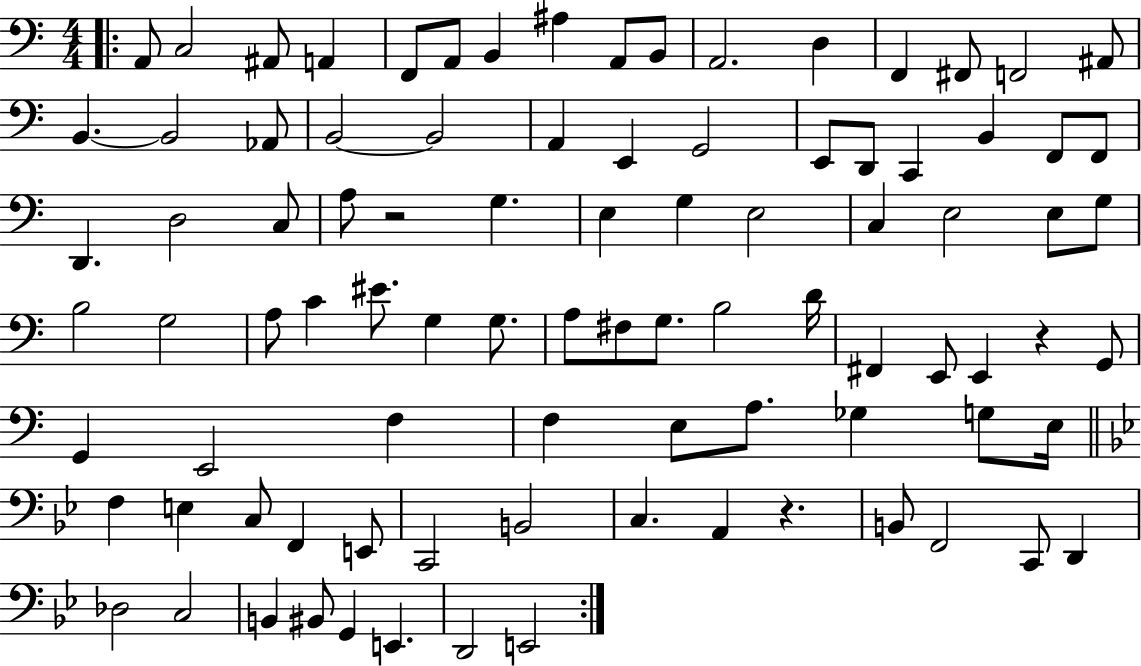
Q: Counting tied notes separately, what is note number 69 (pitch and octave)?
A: E3